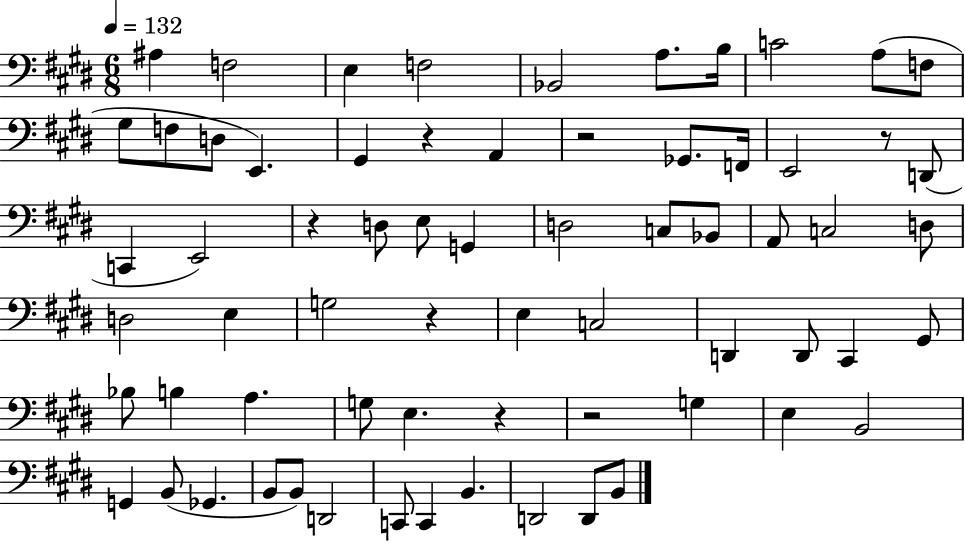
{
  \clef bass
  \numericTimeSignature
  \time 6/8
  \key e \major
  \tempo 4 = 132
  ais4 f2 | e4 f2 | bes,2 a8. b16 | c'2 a8( f8 | \break gis8 f8 d8 e,4.) | gis,4 r4 a,4 | r2 ges,8. f,16 | e,2 r8 d,8( | \break c,4 e,2) | r4 d8 e8 g,4 | d2 c8 bes,8 | a,8 c2 d8 | \break d2 e4 | g2 r4 | e4 c2 | d,4 d,8 cis,4 gis,8 | \break bes8 b4 a4. | g8 e4. r4 | r2 g4 | e4 b,2 | \break g,4 b,8( ges,4. | b,8 b,8) d,2 | c,8 c,4 b,4. | d,2 d,8 b,8 | \break \bar "|."
}